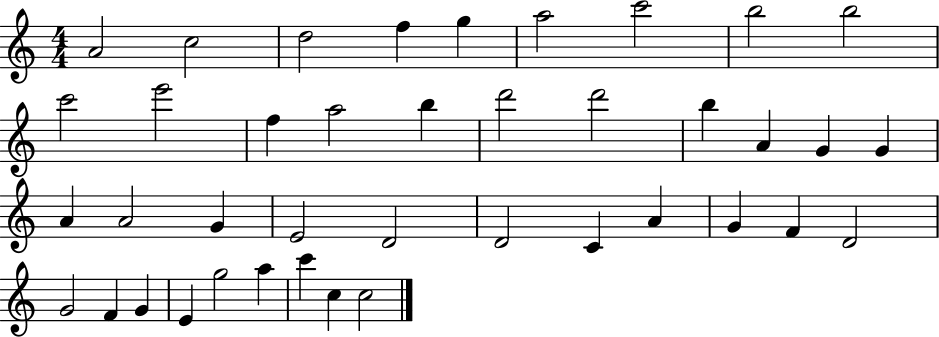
A4/h C5/h D5/h F5/q G5/q A5/h C6/h B5/h B5/h C6/h E6/h F5/q A5/h B5/q D6/h D6/h B5/q A4/q G4/q G4/q A4/q A4/h G4/q E4/h D4/h D4/h C4/q A4/q G4/q F4/q D4/h G4/h F4/q G4/q E4/q G5/h A5/q C6/q C5/q C5/h